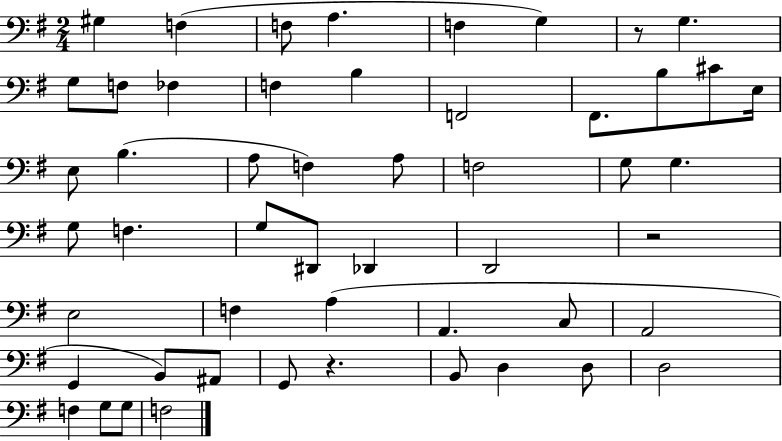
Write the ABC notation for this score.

X:1
T:
M:2/4
L:1/8
K:G clef=bass
^G,2 (=F,2 | =F, A,3 | =F,2 G,2) | z G,3 |
G, =F, _F,2 | =F,2 B,2 | =F,,4 | F,,3/2 B, ^C E,/2 |
E, (B,3 | A, =F,2) A, | =F,4 | G, G,3 |
G, =F,3 | G, ^D,, _D,,2 | D,,4 | z4 |
E,4 | =F,2 (A,2 | A,,3 C, | A,,4 |
G,,2 B,,) ^A,, | G,, z3 | B,, D,2 D, | D,4 |
=F,2 G, G, | =F,4 |]